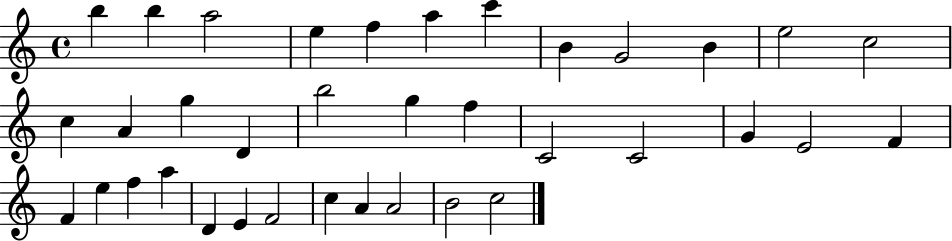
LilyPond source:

{
  \clef treble
  \time 4/4
  \defaultTimeSignature
  \key c \major
  b''4 b''4 a''2 | e''4 f''4 a''4 c'''4 | b'4 g'2 b'4 | e''2 c''2 | \break c''4 a'4 g''4 d'4 | b''2 g''4 f''4 | c'2 c'2 | g'4 e'2 f'4 | \break f'4 e''4 f''4 a''4 | d'4 e'4 f'2 | c''4 a'4 a'2 | b'2 c''2 | \break \bar "|."
}